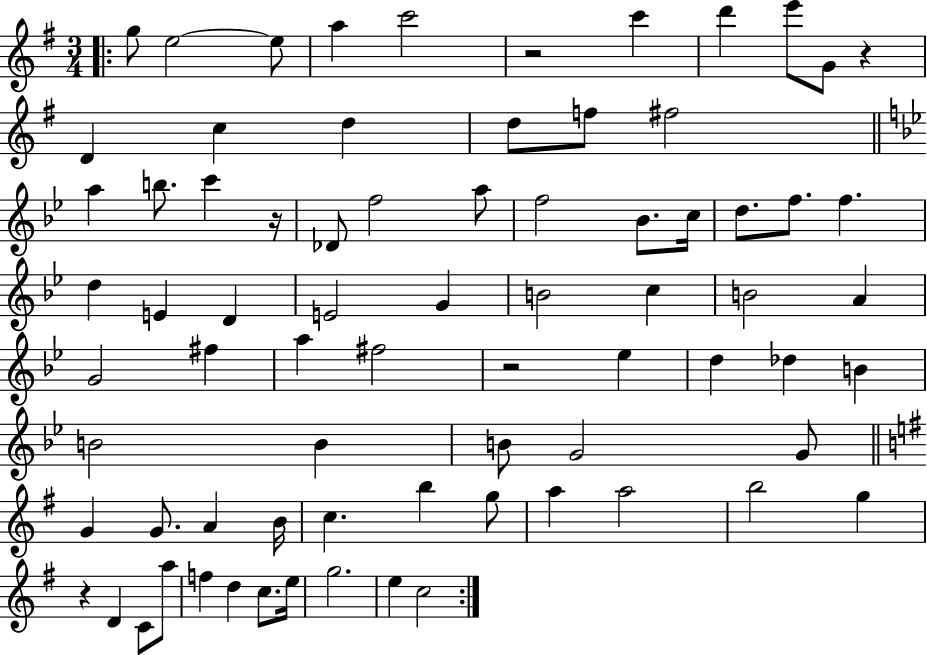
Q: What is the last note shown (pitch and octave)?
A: C5